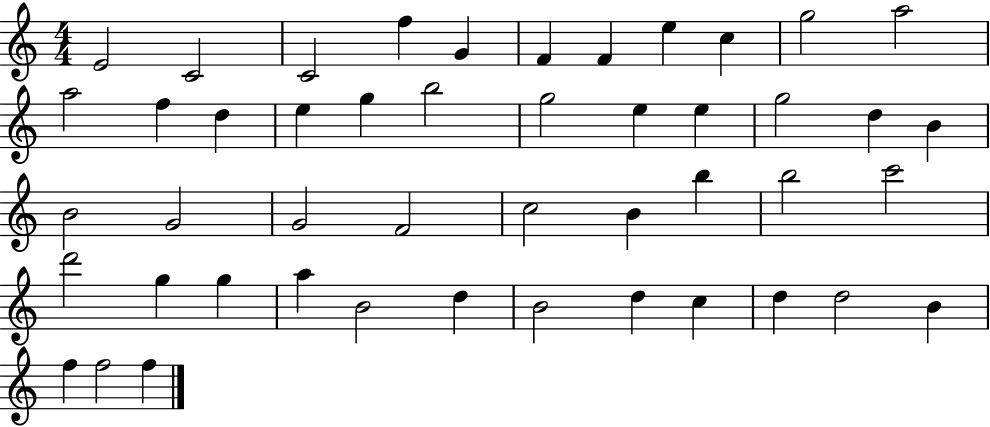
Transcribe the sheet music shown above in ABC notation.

X:1
T:
M:4/4
L:1/8
K:C
E4 C4 | C4 f2 G2 | F2 F2 e2 c2 | g4 a4 |
a4 f2 d2 | e2 g2 b4 | g4 e2 e2 | g4 d2 B2 |
B4 G4 | G4 F4 | c4 B2 b2 | b4 c'4 |
d'4 g2 g2 | a2 B4 d2 | B4 d2 c2 | d2 d4 B2 |
f2 f4 f2 |]